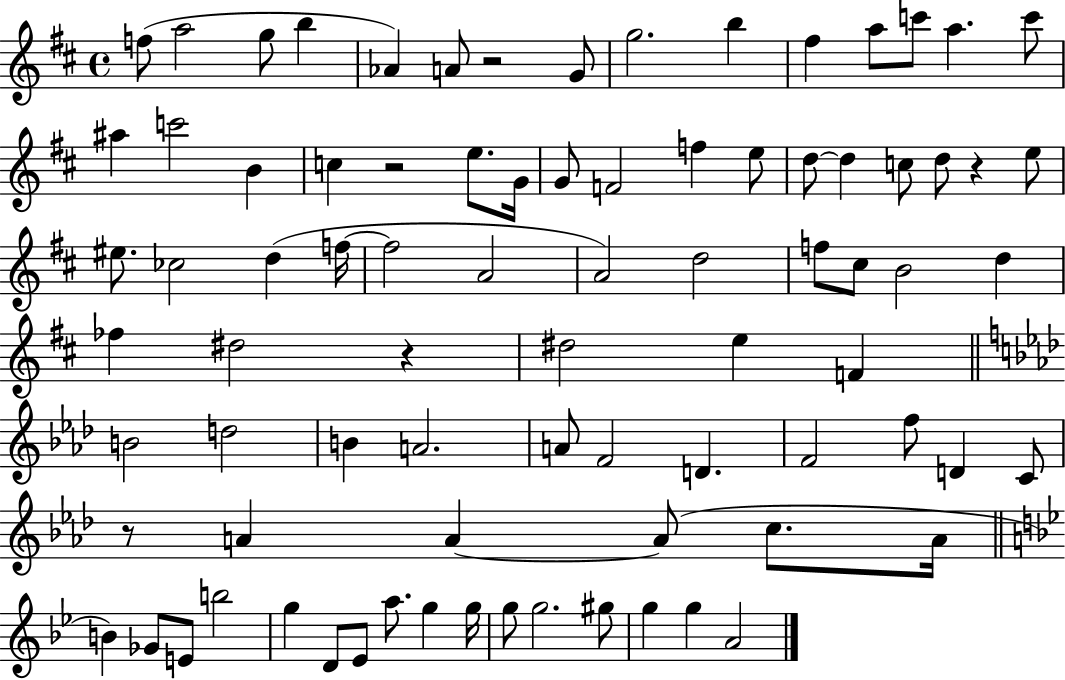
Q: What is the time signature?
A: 4/4